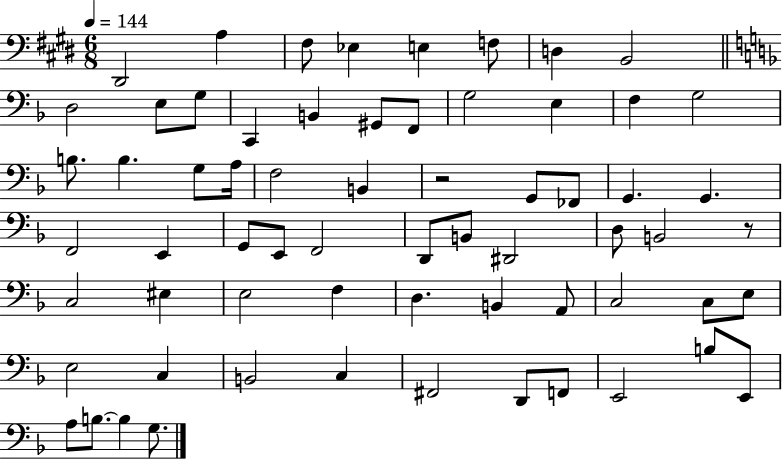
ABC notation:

X:1
T:
M:6/8
L:1/8
Q:1/4=144
K:E clef=bass
D,,4 A,2 | F, _E,2 =E,2 =F, | =D,2 B,,4 ||
K:F clef=bass
D,4 E, G, | C,,2 =B,,2 ^G,, F,, | G,4 E,2 | F,2 G,4 |
=B,3/2 =B,3 G, A,/2 | F,4 =B,,2 | z4 G,, _F,, | G,,3 G,,3 |
F,,4 E,,2 | G,, E,, F,,4 | D,, =B,, ^D,,4 | D, =B,,4 z |
C,4 ^E,2 | E,4 F,2 | D,3 =B,,2 A,, | C,4 C, E, |
E,4 C,2 | =B,,4 C,2 | ^F,,4 D,, =F,, | E,,4 =B, E,, |
A, =B,3/2- =B,2 G,3/2 |]